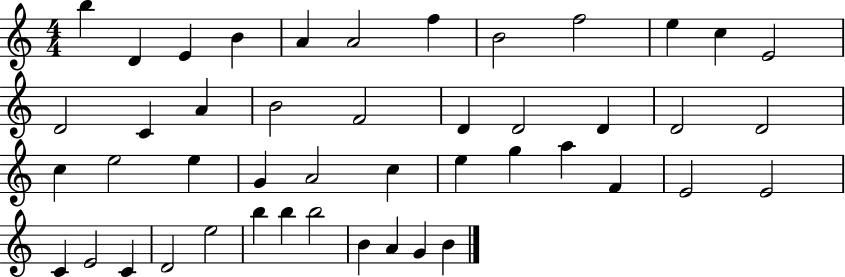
B5/q D4/q E4/q B4/q A4/q A4/h F5/q B4/h F5/h E5/q C5/q E4/h D4/h C4/q A4/q B4/h F4/h D4/q D4/h D4/q D4/h D4/h C5/q E5/h E5/q G4/q A4/h C5/q E5/q G5/q A5/q F4/q E4/h E4/h C4/q E4/h C4/q D4/h E5/h B5/q B5/q B5/h B4/q A4/q G4/q B4/q